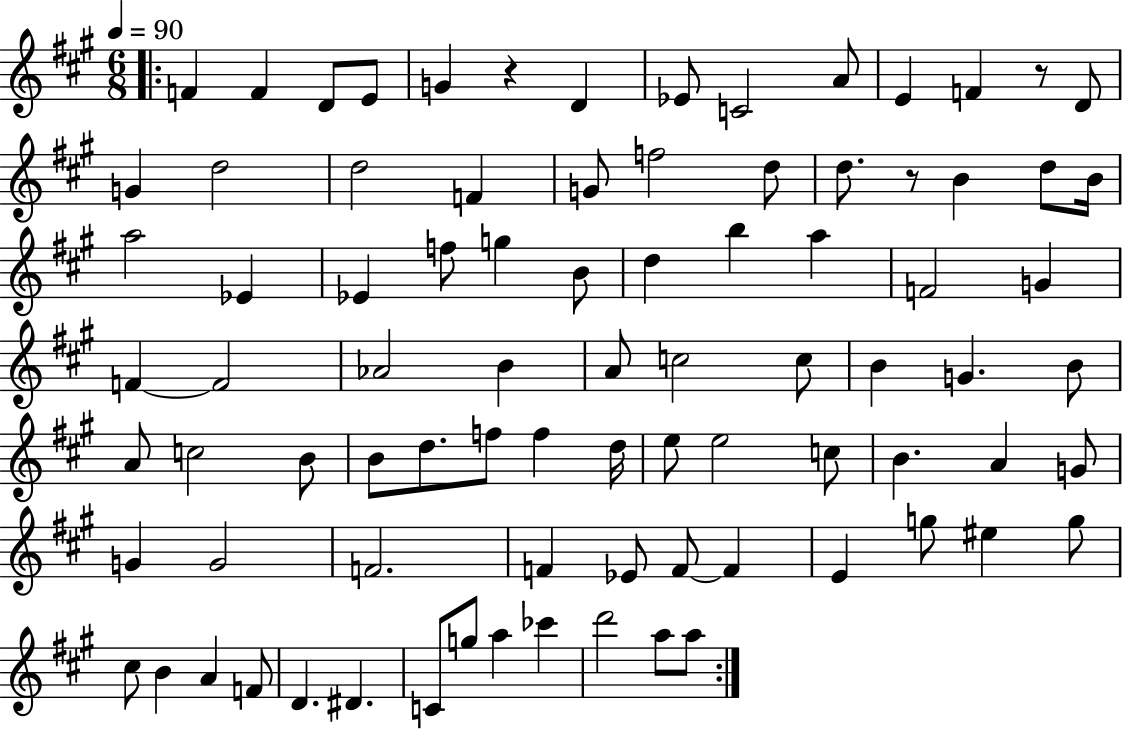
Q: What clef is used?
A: treble